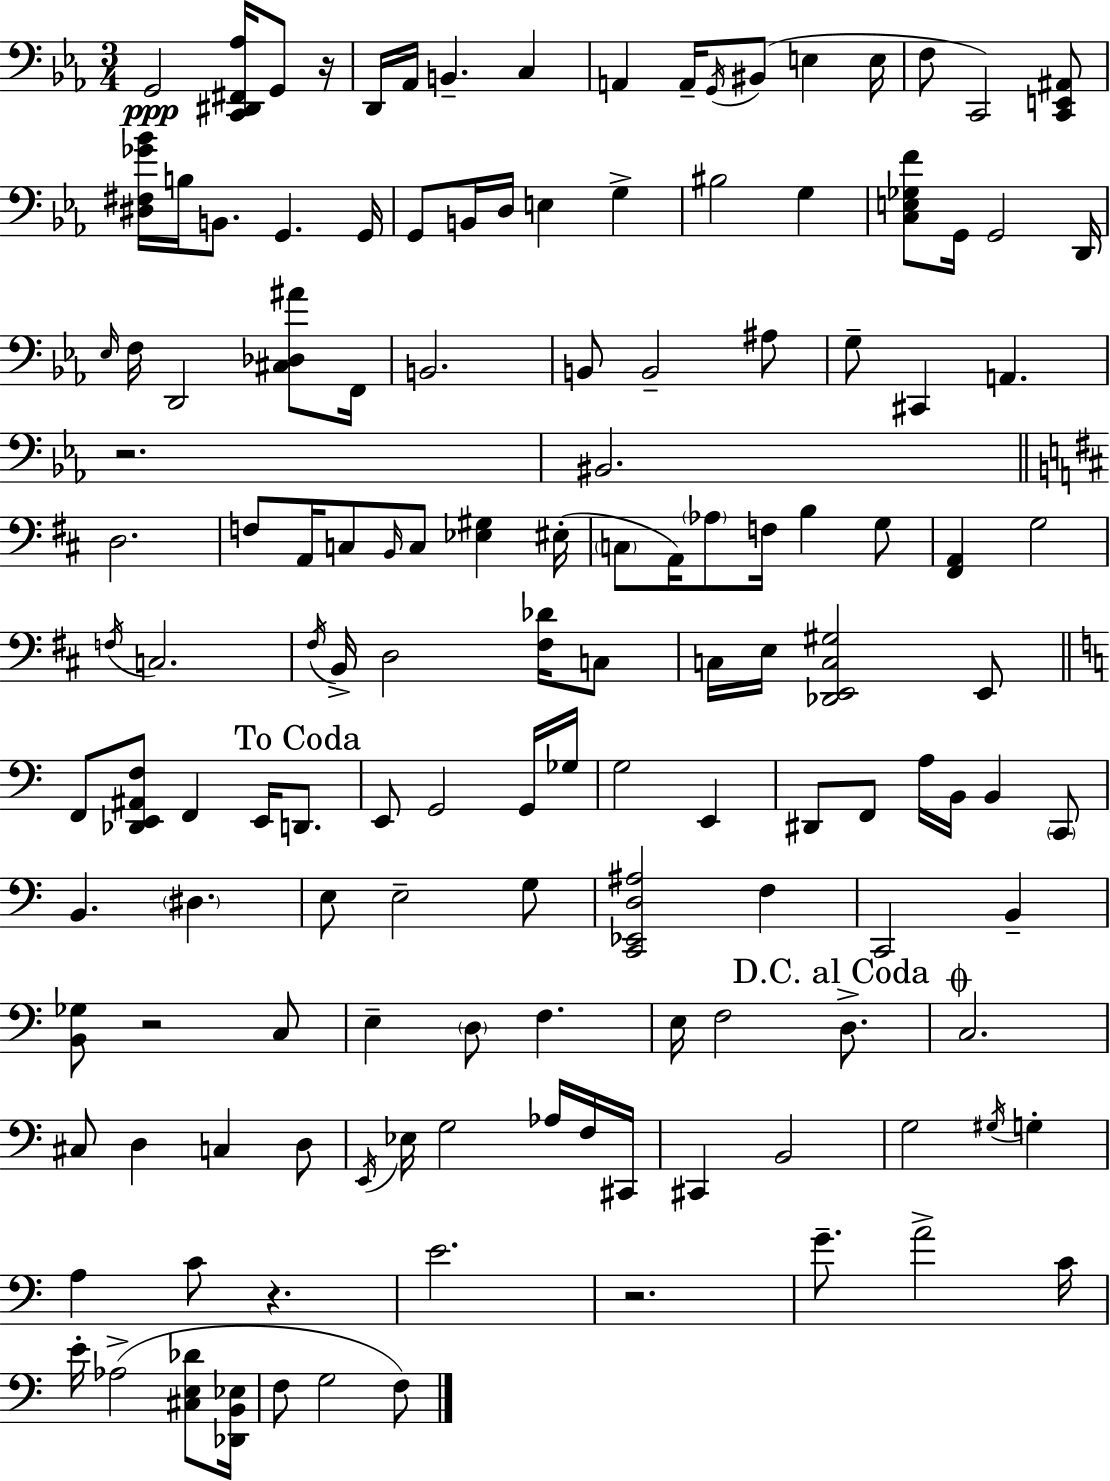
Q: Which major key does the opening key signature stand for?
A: Eb major